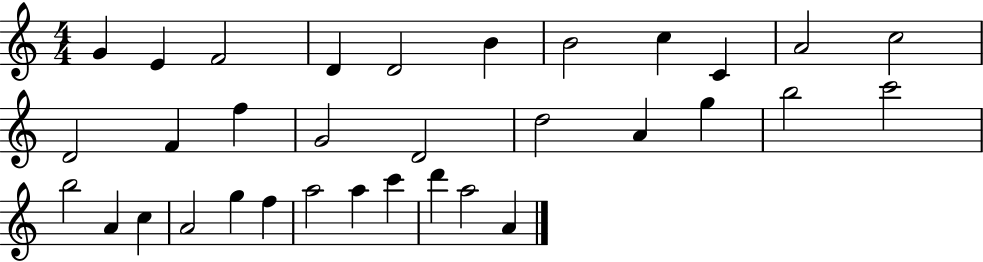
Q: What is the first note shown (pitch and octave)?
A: G4